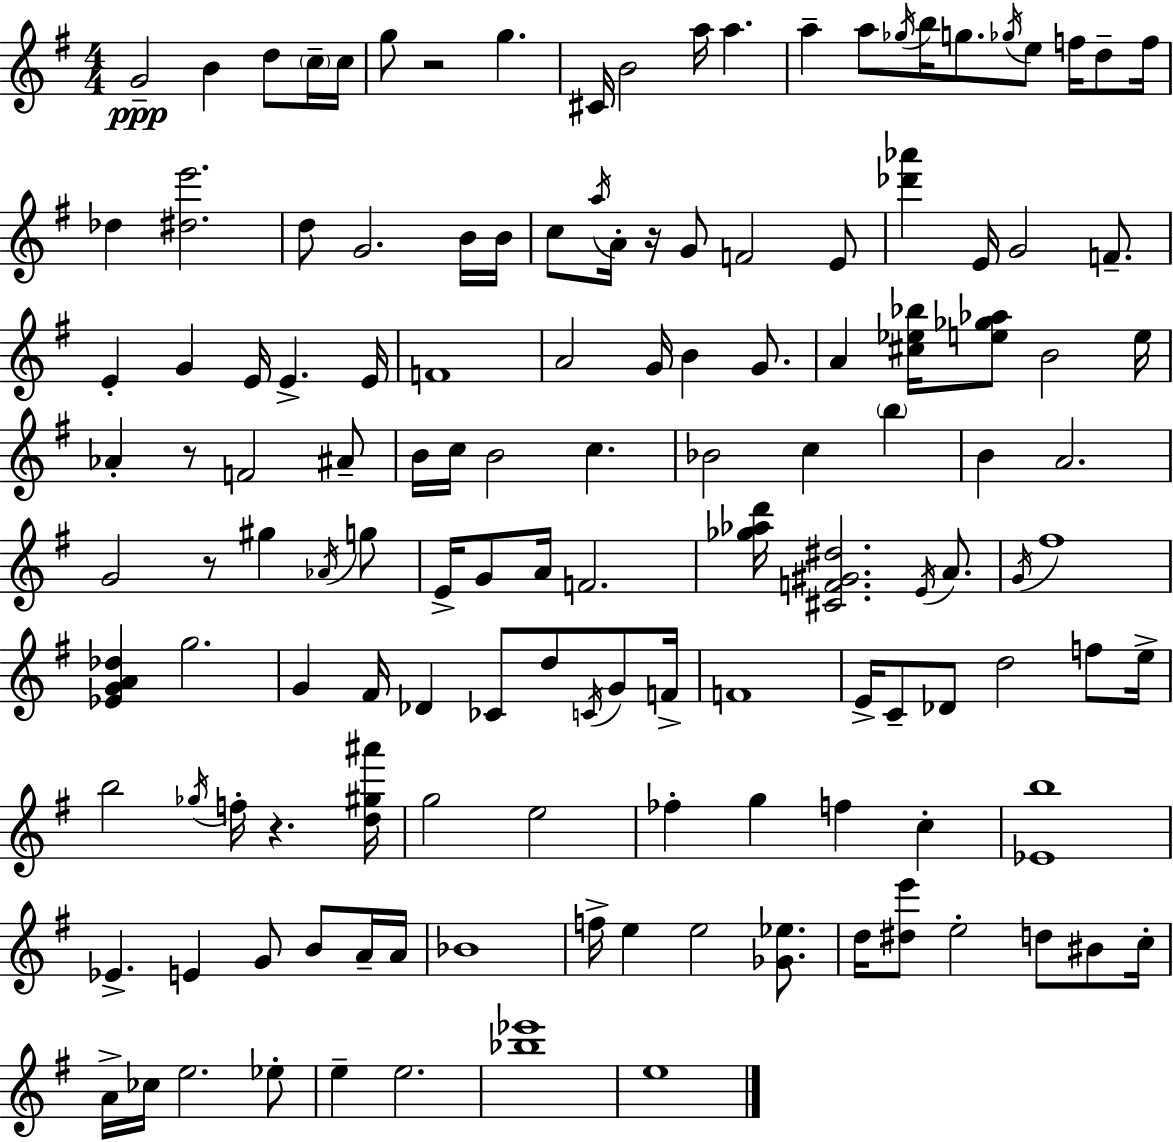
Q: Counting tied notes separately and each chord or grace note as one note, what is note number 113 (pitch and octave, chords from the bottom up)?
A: Bb4